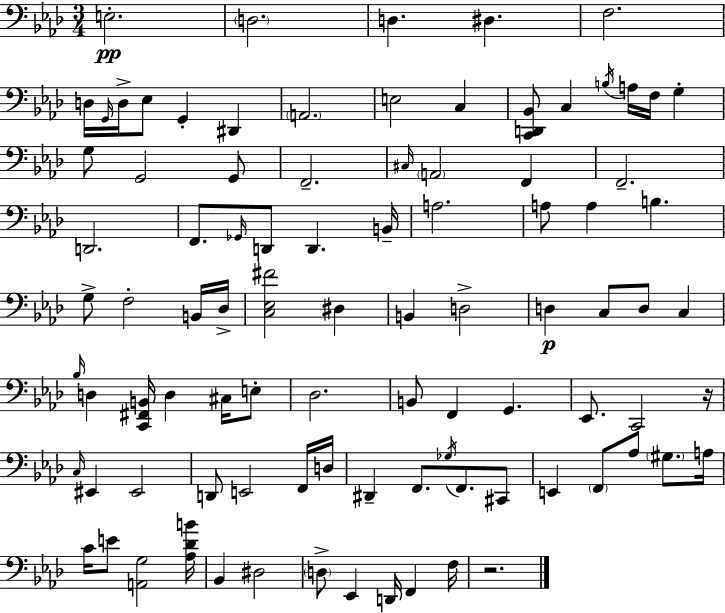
E3/h. D3/h. D3/q. D#3/q. F3/h. D3/s {G2/s} D3/s Eb3/e G2/q D#2/q A2/h. E3/h C3/q [C2,D2,Bb2]/e C3/q {B3/s} A3/s F3/s G3/q G3/e G2/h G2/e F2/h. {C#3/s} A2/h F2/q F2/h. D2/h. F2/e. {Gb2/s} D2/e D2/q. B2/s A3/h. A3/e A3/q B3/q. G3/e F3/h B2/s Db3/s [C3,Eb3,F#4]/h D#3/q B2/q D3/h D3/q C3/e D3/e C3/q {Bb3/s} D3/q [C2,F#2,B2]/s D3/q C#3/s E3/e Db3/h. B2/e F2/q G2/q. Eb2/e. C2/h R/s {C3/s} E#2/q E#2/h D2/e E2/h F2/s D3/s D#2/q F2/e. {Gb3/s} F2/e. C#2/e E2/q F2/e Ab3/e G#3/e. A3/s C4/s E4/e [A2,G3]/h [Ab3,Db4,B4]/s Bb2/q D#3/h D3/e Eb2/q D2/s F2/q F3/s R/h.